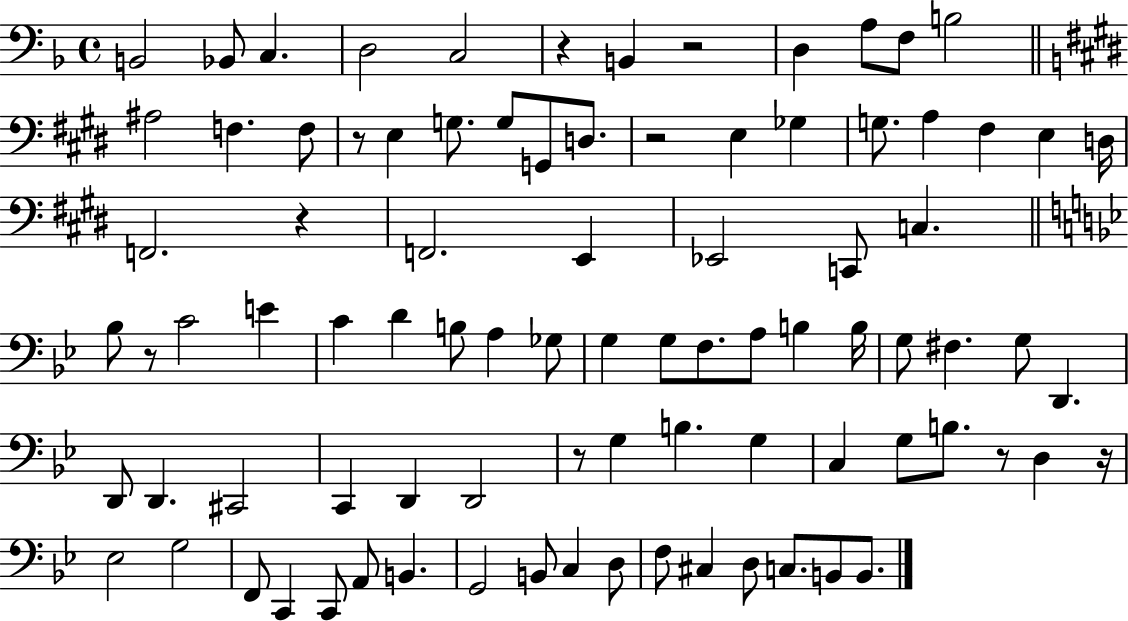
{
  \clef bass
  \time 4/4
  \defaultTimeSignature
  \key f \major
  b,2 bes,8 c4. | d2 c2 | r4 b,4 r2 | d4 a8 f8 b2 | \break \bar "||" \break \key e \major ais2 f4. f8 | r8 e4 g8. g8 g,8 d8. | r2 e4 ges4 | g8. a4 fis4 e4 d16 | \break f,2. r4 | f,2. e,4 | ees,2 c,8 c4. | \bar "||" \break \key bes \major bes8 r8 c'2 e'4 | c'4 d'4 b8 a4 ges8 | g4 g8 f8. a8 b4 b16 | g8 fis4. g8 d,4. | \break d,8 d,4. cis,2 | c,4 d,4 d,2 | r8 g4 b4. g4 | c4 g8 b8. r8 d4 r16 | \break ees2 g2 | f,8 c,4 c,8 a,8 b,4. | g,2 b,8 c4 d8 | f8 cis4 d8 c8. b,8 b,8. | \break \bar "|."
}